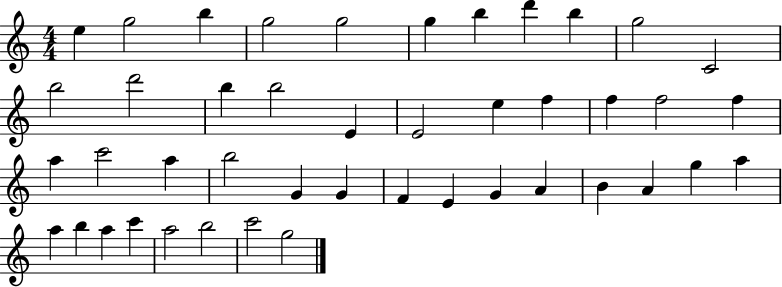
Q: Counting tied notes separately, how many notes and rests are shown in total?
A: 44